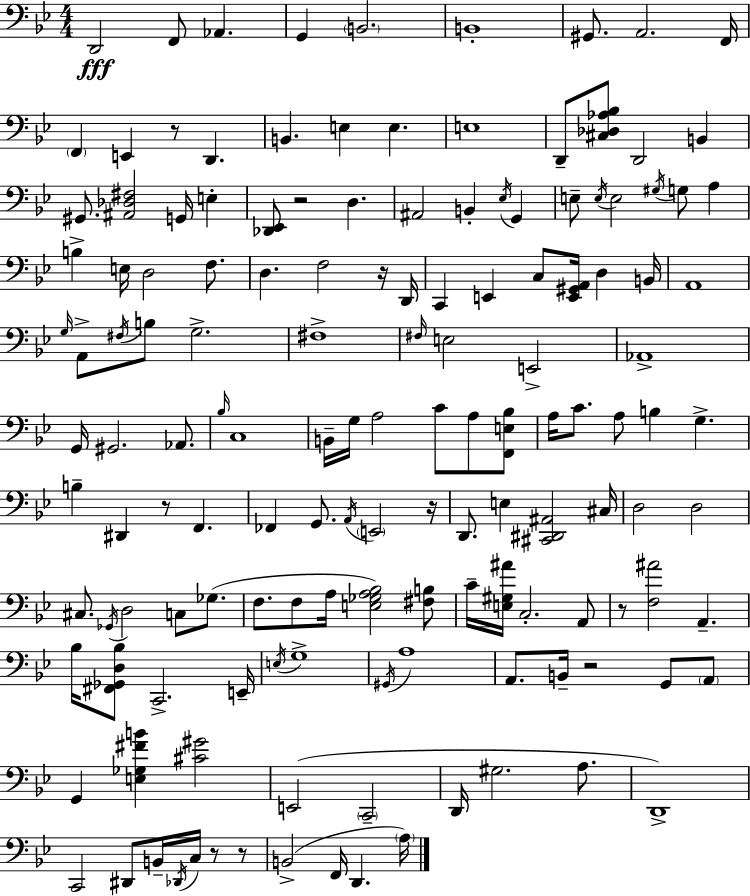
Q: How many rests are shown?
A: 9